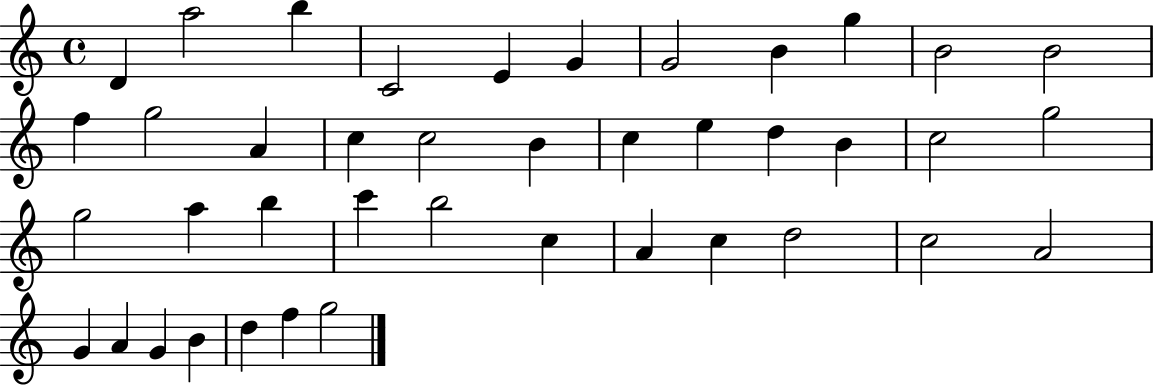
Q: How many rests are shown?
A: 0